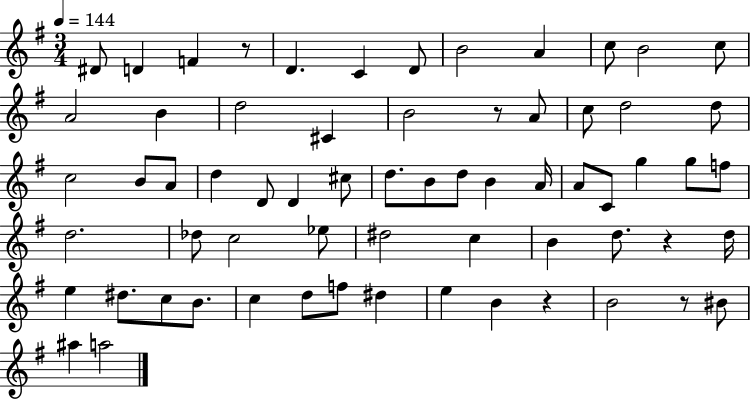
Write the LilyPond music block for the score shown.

{
  \clef treble
  \numericTimeSignature
  \time 3/4
  \key g \major
  \tempo 4 = 144
  dis'8 d'4 f'4 r8 | d'4. c'4 d'8 | b'2 a'4 | c''8 b'2 c''8 | \break a'2 b'4 | d''2 cis'4 | b'2 r8 a'8 | c''8 d''2 d''8 | \break c''2 b'8 a'8 | d''4 d'8 d'4 cis''8 | d''8. b'8 d''8 b'4 a'16 | a'8 c'8 g''4 g''8 f''8 | \break d''2. | des''8 c''2 ees''8 | dis''2 c''4 | b'4 d''8. r4 d''16 | \break e''4 dis''8. c''8 b'8. | c''4 d''8 f''8 dis''4 | e''4 b'4 r4 | b'2 r8 bis'8 | \break ais''4 a''2 | \bar "|."
}